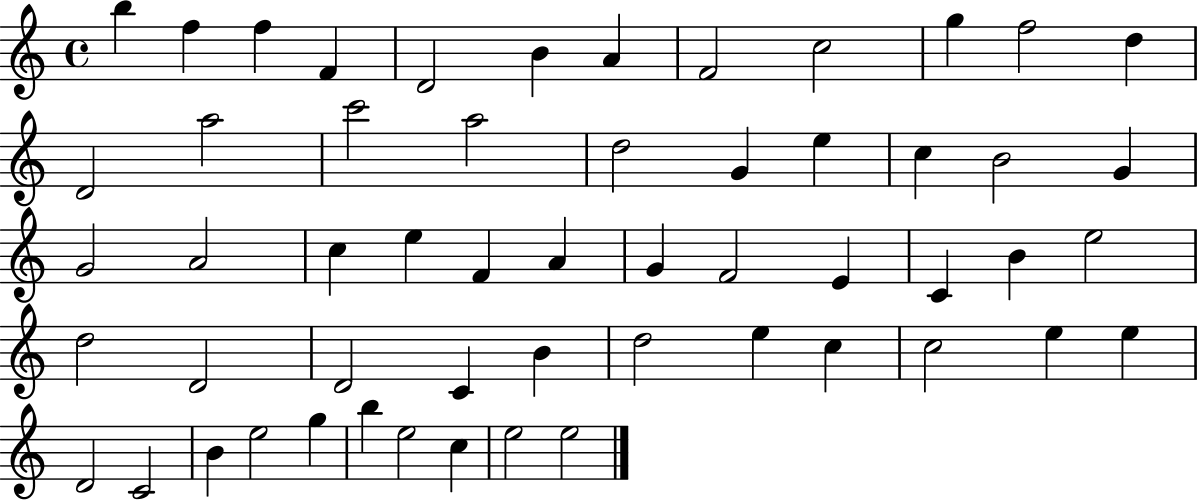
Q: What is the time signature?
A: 4/4